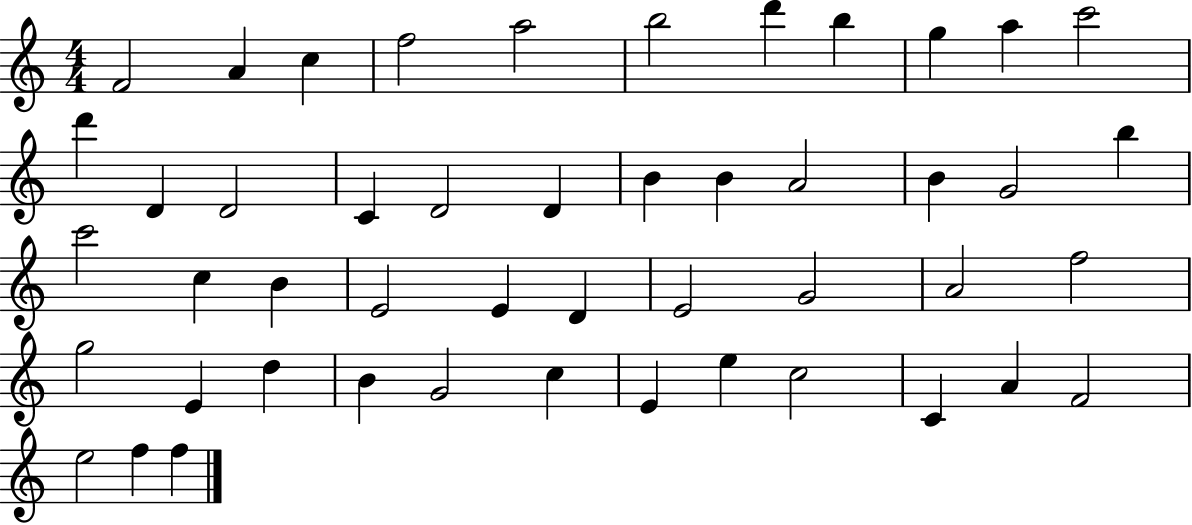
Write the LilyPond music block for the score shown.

{
  \clef treble
  \numericTimeSignature
  \time 4/4
  \key c \major
  f'2 a'4 c''4 | f''2 a''2 | b''2 d'''4 b''4 | g''4 a''4 c'''2 | \break d'''4 d'4 d'2 | c'4 d'2 d'4 | b'4 b'4 a'2 | b'4 g'2 b''4 | \break c'''2 c''4 b'4 | e'2 e'4 d'4 | e'2 g'2 | a'2 f''2 | \break g''2 e'4 d''4 | b'4 g'2 c''4 | e'4 e''4 c''2 | c'4 a'4 f'2 | \break e''2 f''4 f''4 | \bar "|."
}